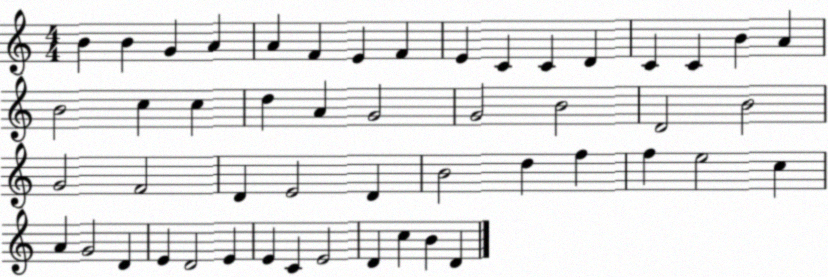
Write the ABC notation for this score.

X:1
T:
M:4/4
L:1/8
K:C
B2 B2 G2 A2 | A2 F2 E2 F2 | E2 C2 C2 D2 | C2 C2 B2 A2 |
B4 c2 c2 | d2 A2 G4 | G4 B4 | D4 B4 |
G4 F4 | D2 E4 D2 | B4 d2 f2 | f2 e4 c2 |
A2 G4 D2 | E2 D4 E2 | E2 C2 E4 | D2 c2 B2 D2 |]